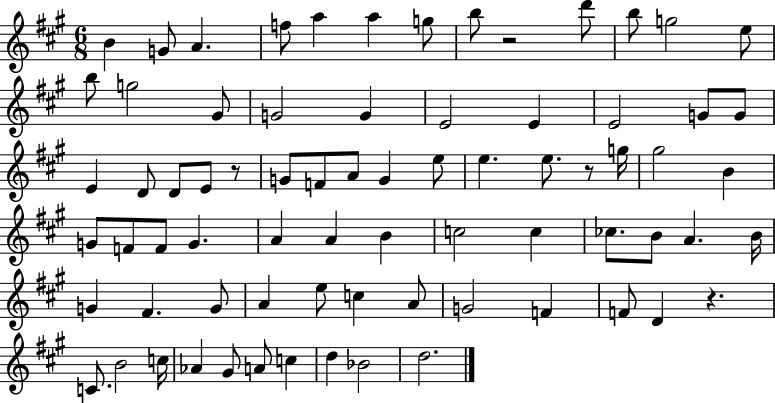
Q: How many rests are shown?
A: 4